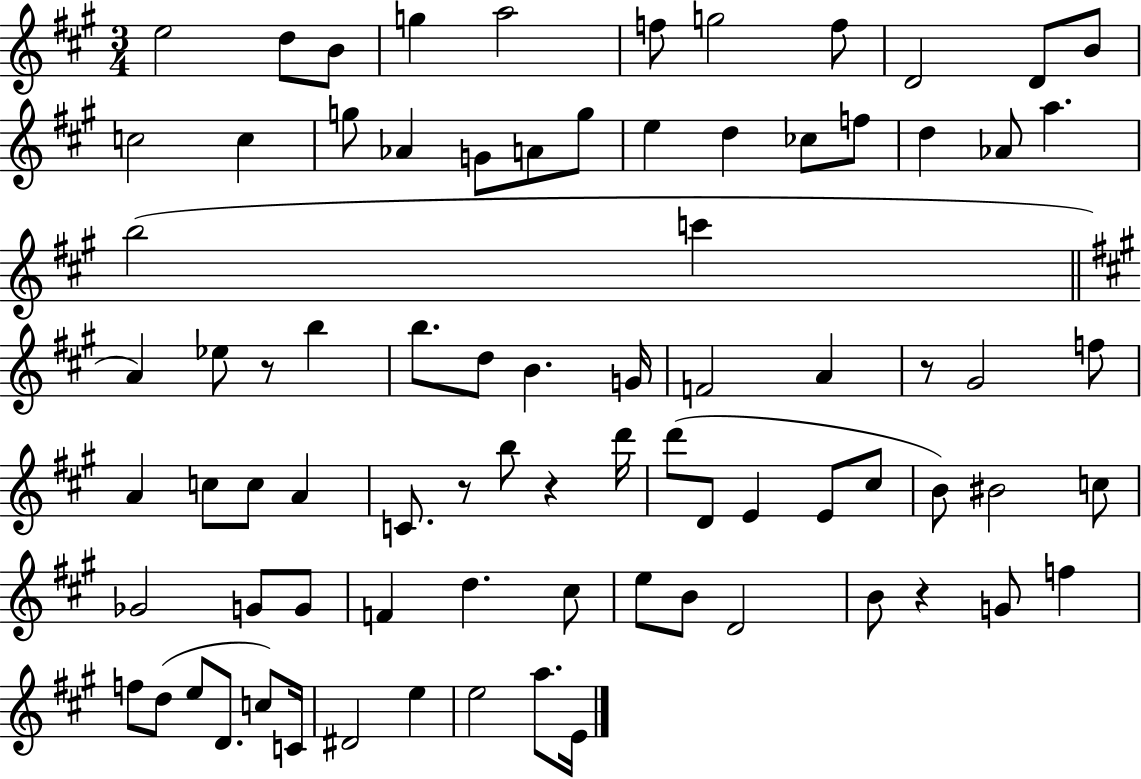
{
  \clef treble
  \numericTimeSignature
  \time 3/4
  \key a \major
  e''2 d''8 b'8 | g''4 a''2 | f''8 g''2 f''8 | d'2 d'8 b'8 | \break c''2 c''4 | g''8 aes'4 g'8 a'8 g''8 | e''4 d''4 ces''8 f''8 | d''4 aes'8 a''4. | \break b''2( c'''4 | \bar "||" \break \key a \major a'4) ees''8 r8 b''4 | b''8. d''8 b'4. g'16 | f'2 a'4 | r8 gis'2 f''8 | \break a'4 c''8 c''8 a'4 | c'8. r8 b''8 r4 d'''16 | d'''8( d'8 e'4 e'8 cis''8 | b'8) bis'2 c''8 | \break ges'2 g'8 g'8 | f'4 d''4. cis''8 | e''8 b'8 d'2 | b'8 r4 g'8 f''4 | \break f''8 d''8( e''8 d'8. c''8) c'16 | dis'2 e''4 | e''2 a''8. e'16 | \bar "|."
}